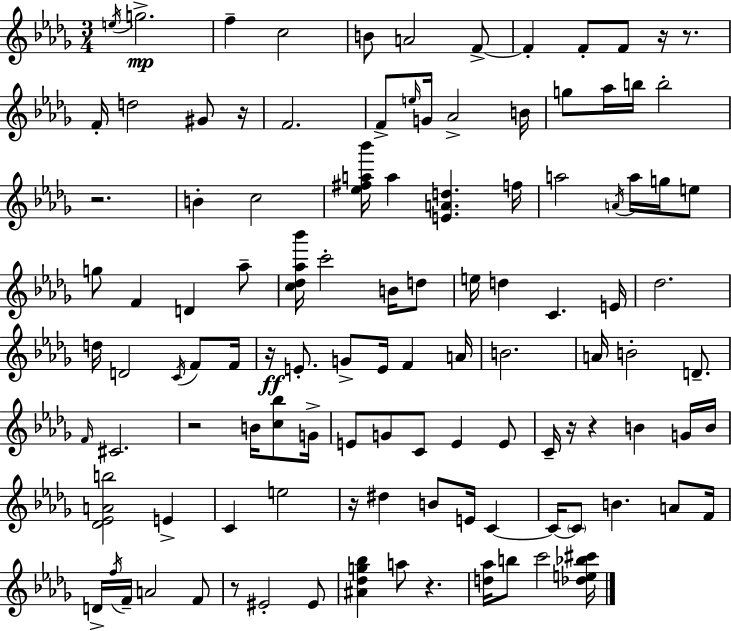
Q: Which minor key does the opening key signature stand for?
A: Bb minor